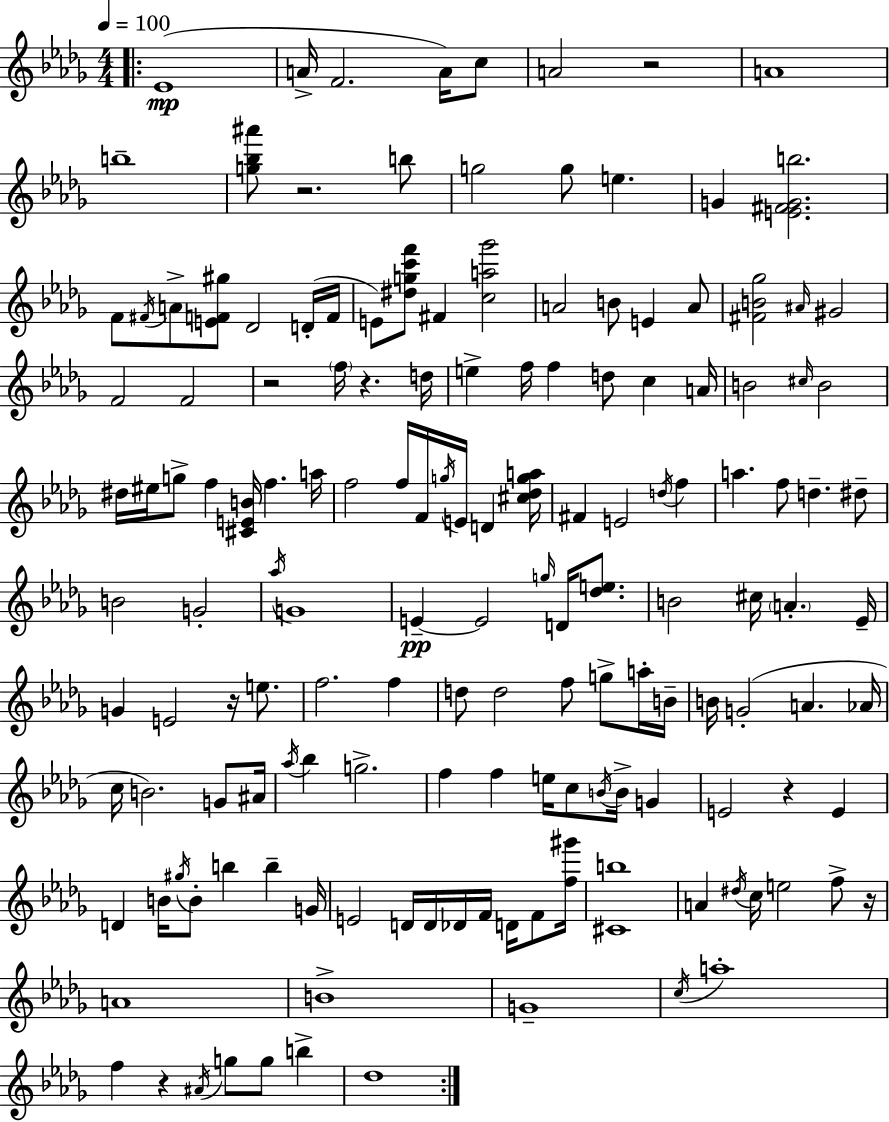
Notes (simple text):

Eb4/w A4/s F4/h. A4/s C5/e A4/h R/h A4/w B5/w [G5,Bb5,A#6]/e R/h. B5/e G5/h G5/e E5/q. G4/q [E4,F#4,G4,B5]/h. F4/e {F#4/s} A4/e [E4,F4,G#5]/e Db4/h D4/s F4/s E4/e [D#5,G5,C6,F6]/e F#4/q [C5,A5,Gb6]/h A4/h B4/e E4/q A4/e [F#4,B4,Gb5]/h {A#4/s} G#4/h F4/h F4/h R/h F5/s R/q. D5/s E5/q F5/s F5/q D5/e C5/q A4/s B4/h {C#5/s} B4/h D#5/s E#5/s G5/e F5/q [C#4,E4,B4]/s F5/q. A5/s F5/h F5/s F4/s {G5/s} E4/s D4/q [C#5,Db5,G5,A5]/s F#4/q E4/h {D5/s} F5/q A5/q. F5/e D5/q. D#5/e B4/h G4/h {Ab5/s} G4/w E4/q E4/h {G5/s} D4/s [Db5,E5]/e. B4/h C#5/s A4/q. Eb4/s G4/q E4/h R/s E5/e. F5/h. F5/q D5/e D5/h F5/e G5/e A5/s B4/s B4/s G4/h A4/q. Ab4/s C5/s B4/h. G4/e A#4/s {Ab5/s} Bb5/q G5/h. F5/q F5/q E5/s C5/e {B4/s} B4/s G4/q E4/h R/q E4/q D4/q B4/s {G#5/s} B4/e B5/q B5/q G4/s E4/h D4/s D4/s Db4/s F4/s D4/s F4/e [F5,G#6]/s [C#4,B5]/w A4/q {D#5/s} C5/s E5/h F5/e R/s A4/w B4/w G4/w {C5/s} A5/w F5/q R/q {A#4/s} G5/e G5/e B5/q Db5/w